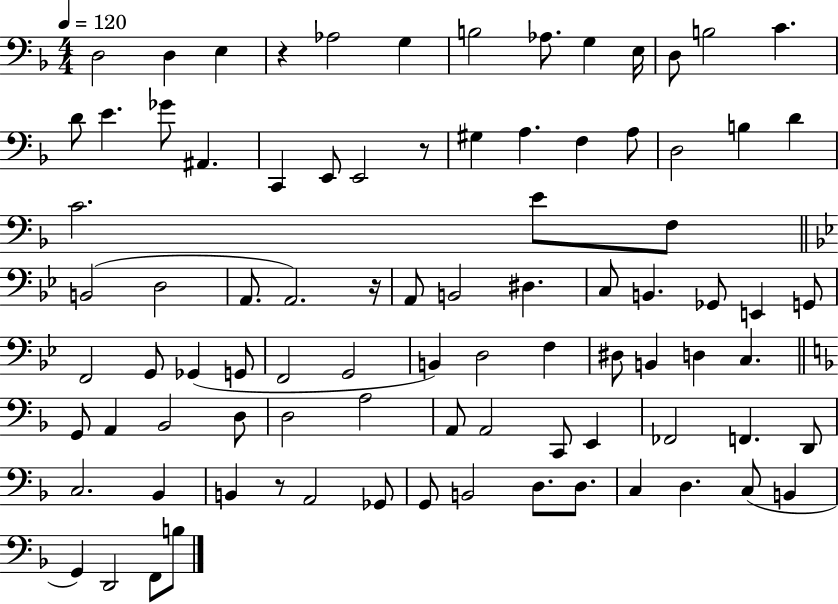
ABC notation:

X:1
T:
M:4/4
L:1/8
Q:1/4=120
K:F clef=bass
D,4 D,2 E,2 | z2 _A,4 G,2 | =B,4 _A,3/2 G,2 E,/2 | D, =B,4 C3 |
D E3 _G ^A,,3 | C,,2 E,, E,,4 z | ^G,2 A,3 F,2 A, | D,4 =B,2 D2 |
C6 E F, ||
K:Bb clef=bass
(=B,,4 D,4 | A,,3/2 A,,6) z/2 | A,, =B,,4 ^D,3 | C, =B,,3 _G,, =E,,2 =G,, |
F,,4 G,, (_G,,2 =G,, | F,,4 G,,4 | =B,,2) D,4 F,2 | ^D, =B,,2 =D,2 C,3 ||
K:F clef=bass
G,, A,,2 B,,4 D, | D,4 A,4 | A,, A,,4 C,, E,,2 | _F,,4 =F,,3 D,, |
C,6 B,,2 | =B,,2 z A,,4 _G,, | G,, =B,,4 D,3/2 D,3/2 | C,2 D,3 (C, =B,,2 |
G,,2) D,,4 F,, =B, |]